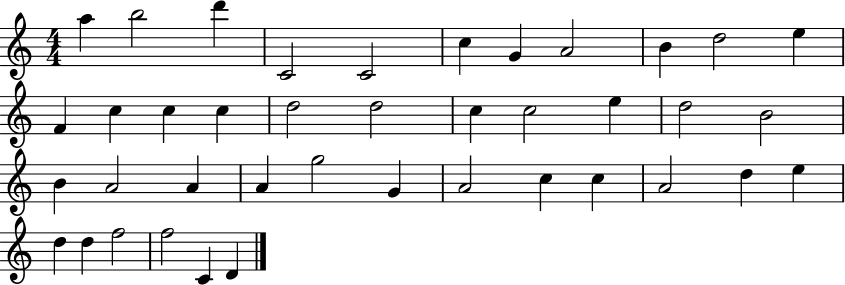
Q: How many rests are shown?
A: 0